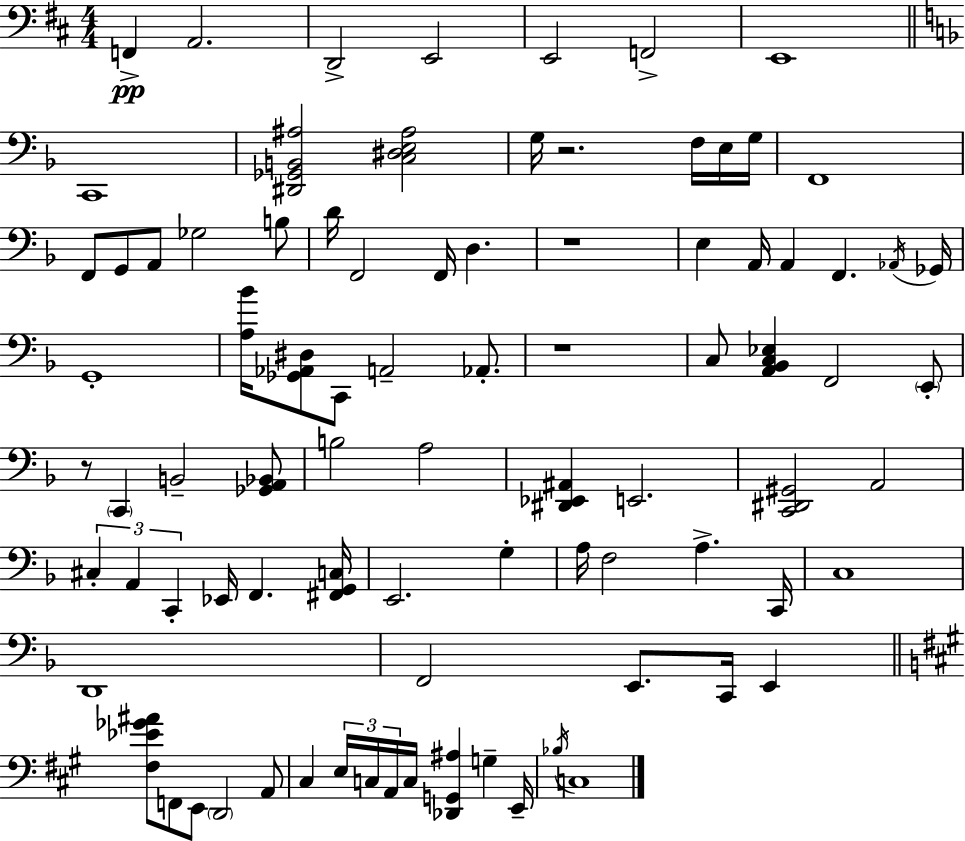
X:1
T:
M:4/4
L:1/8
K:D clef=bass
!pp!!accent!=F,,2 A,,6 | !accent!D,,4 E,,4 | E,,4 !accent!=F,,4 | E,,8 ||
K:F clef=bass
C,,8 | [^D,,_G,,=B,,^A,]4 [C,^D,E,^A,]4 | G,/2 z6 F,/2 E,/2 G,/2 | F,,8 |
F,, G,, A,, _G,4 =B, | D/2 F,,4 F,,/2 D,3 | z8 | E,2 A,,/2 A,,2 F,,3 {/_A,,/2} _G,,/2 |
.G,,8 | [A,B]/2 [_G,,_A,,^D,] C,, !tenuto!=A,,4 ._A,,3/2 | z8 | C, [A,,B,,C,_E,]2 F,,4 .=E,, |
z C,,2 !tenuto!=B,,4 [_G,,A,,_B,,] | =B,4 A,4 | [^D,,_E,,^A,,]2 =E,,6 | [C,,^D,,^G,,]4 A,,4 |
(3.^C,2 A,,2 .=C,,2 _E,,/2 F,,3 [^F,,G,,=C,]/2 | E,,6 .G,2 | A,/2 F,4 !accent!A,3 C,,/2 | C,8 |
D,,8 | F,,4 E,,3/2 C,,/2 E,,2 ||
K:A clef=bass
[F,_E_G^A] =F,, =E,, D,,4 =A,, | C,2 (3E,/2 =C,/2 A,,/2 =C,/2 [_D,,=G,,^A,]2 !tenuto!=G,2 !tenuto!E,,/2 | {/_B,/2} =C,8 |]